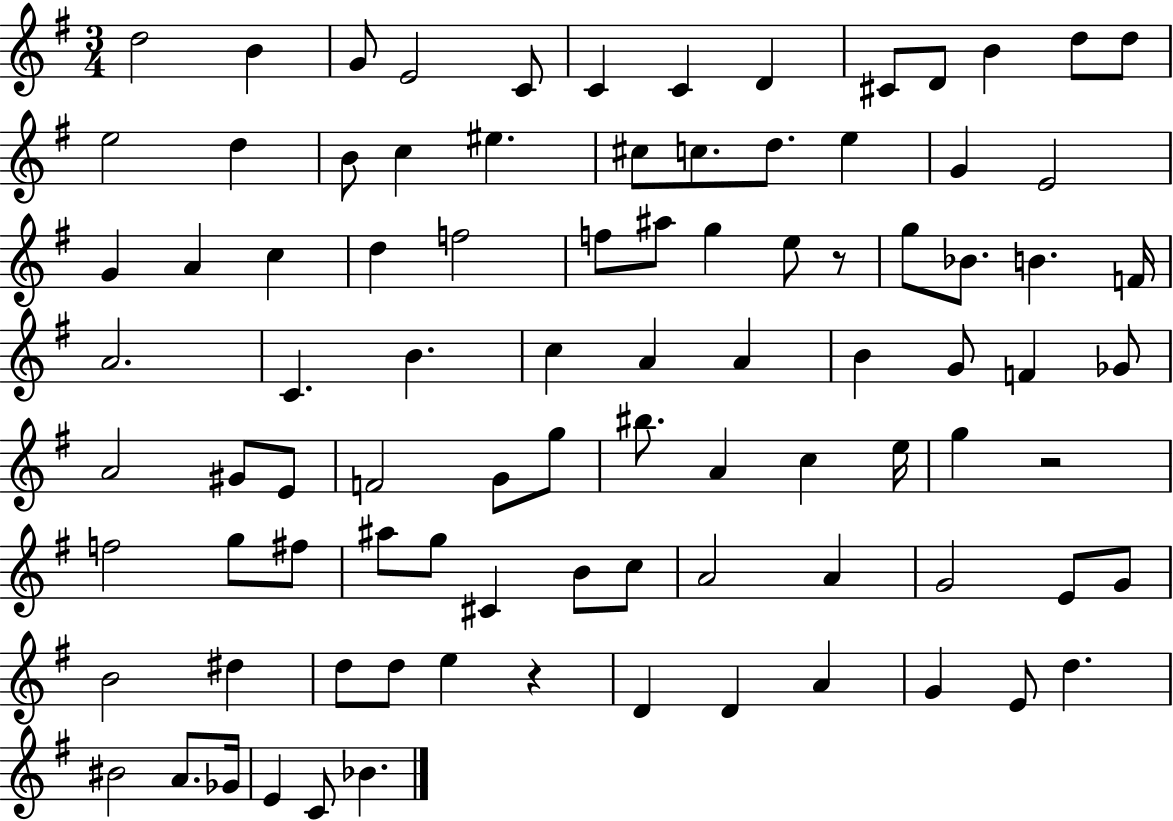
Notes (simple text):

D5/h B4/q G4/e E4/h C4/e C4/q C4/q D4/q C#4/e D4/e B4/q D5/e D5/e E5/h D5/q B4/e C5/q E#5/q. C#5/e C5/e. D5/e. E5/q G4/q E4/h G4/q A4/q C5/q D5/q F5/h F5/e A#5/e G5/q E5/e R/e G5/e Bb4/e. B4/q. F4/s A4/h. C4/q. B4/q. C5/q A4/q A4/q B4/q G4/e F4/q Gb4/e A4/h G#4/e E4/e F4/h G4/e G5/e B#5/e. A4/q C5/q E5/s G5/q R/h F5/h G5/e F#5/e A#5/e G5/e C#4/q B4/e C5/e A4/h A4/q G4/h E4/e G4/e B4/h D#5/q D5/e D5/e E5/q R/q D4/q D4/q A4/q G4/q E4/e D5/q. B#4/h A4/e. Gb4/s E4/q C4/e Bb4/q.